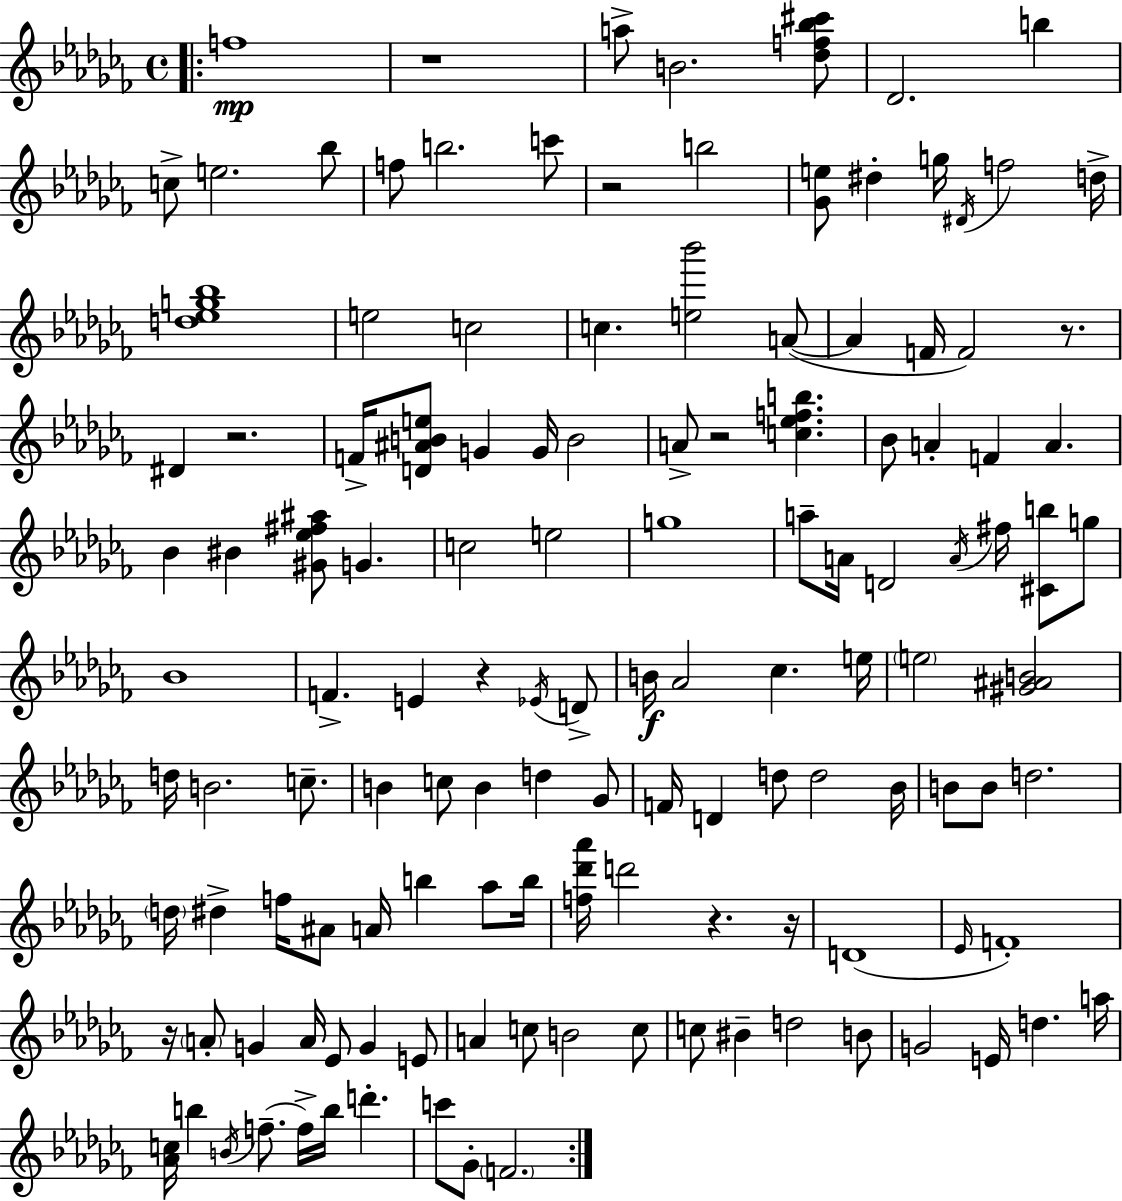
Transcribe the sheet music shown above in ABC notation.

X:1
T:
M:C
L:1/8
K:Abm
|: !mp!=f8 | z8 | !accent!=a =B6 [d=f_b^c'] | D6 =b2 |
!accent!=c =e6 b | =f =b6 =c' | z4 =b4 | [G=e] .^d2 =g/2 {/^D/2} =f4 !accent!=d/2 |
[=de=gb]8 | =e4 =c4 | =c3 [=eb']4 (=A- | =A2 =F/2 =F4) z3/2 |
^D2 z6 | !accent!=F/2 [=D^A=B=e] =G2 =G/2 =B4 | !accent!=A z4 [=ce=f=b]3 | B .=A2 =F2 =A3 |
B2 ^B2 [^Ge^f^a] =G3 | =c4 =e4 | =g8 | !tenuto!=a =A/2 =D4 {/=A/2} ^f/2 [^C=b] =g |
B8 | !accent!=F3 =E2 z2 {/_E/2} !accent!=D | !f!=B/2 A4 c3 =e/2 | =e4 [^G^A=B]4 |
=d/2 =B6 !tenuto!=c3/2 | =B2 =c =B2 =d2 G | =F/2 =D2 =d =d4 B/2 | =B =B =d6 |
=d/2 !accent!^d2 =f/2 ^A =A/2 =b2 _a =b/2 | [=fd'a']/2 =d'4 z3 z/2 | (=D8 | {E/2} .=F8) |
z/2 .=A =G2 =A/2 E =G2 =E | =A2 =c =B4 =c | =c !tenuto!^B2 =d4 =B | =G4 =E/2 =d3 =a/2 |
[A=c]/2 =b2 {/=B/2} (!tenuto!=f3/2 !accent!=f/2) =b/2 .=d'3 | =c' .G =F6 :|